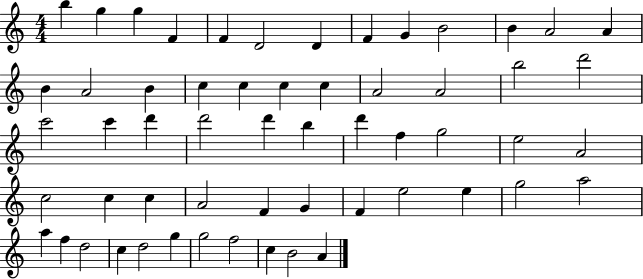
{
  \clef treble
  \numericTimeSignature
  \time 4/4
  \key c \major
  b''4 g''4 g''4 f'4 | f'4 d'2 d'4 | f'4 g'4 b'2 | b'4 a'2 a'4 | \break b'4 a'2 b'4 | c''4 c''4 c''4 c''4 | a'2 a'2 | b''2 d'''2 | \break c'''2 c'''4 d'''4 | d'''2 d'''4 b''4 | d'''4 f''4 g''2 | e''2 a'2 | \break c''2 c''4 c''4 | a'2 f'4 g'4 | f'4 e''2 e''4 | g''2 a''2 | \break a''4 f''4 d''2 | c''4 d''2 g''4 | g''2 f''2 | c''4 b'2 a'4 | \break \bar "|."
}